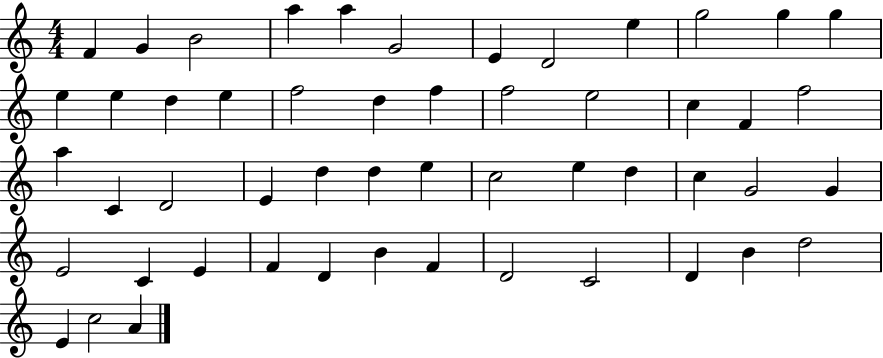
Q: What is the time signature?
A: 4/4